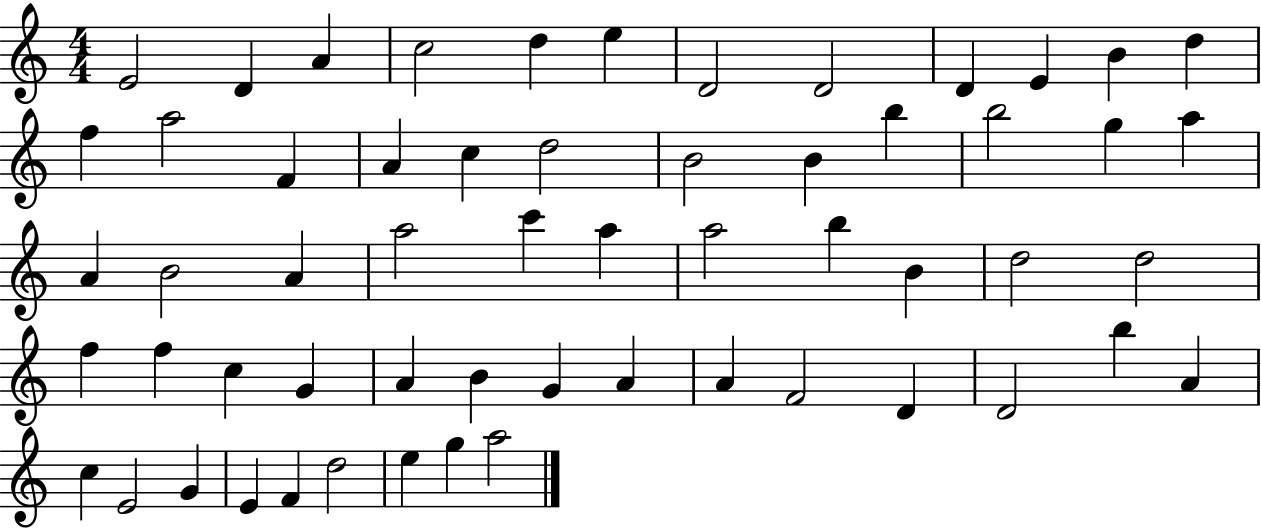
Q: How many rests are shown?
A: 0